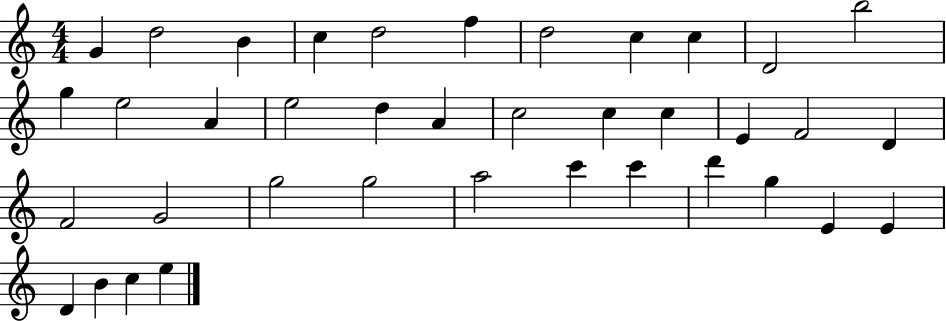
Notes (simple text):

G4/q D5/h B4/q C5/q D5/h F5/q D5/h C5/q C5/q D4/h B5/h G5/q E5/h A4/q E5/h D5/q A4/q C5/h C5/q C5/q E4/q F4/h D4/q F4/h G4/h G5/h G5/h A5/h C6/q C6/q D6/q G5/q E4/q E4/q D4/q B4/q C5/q E5/q